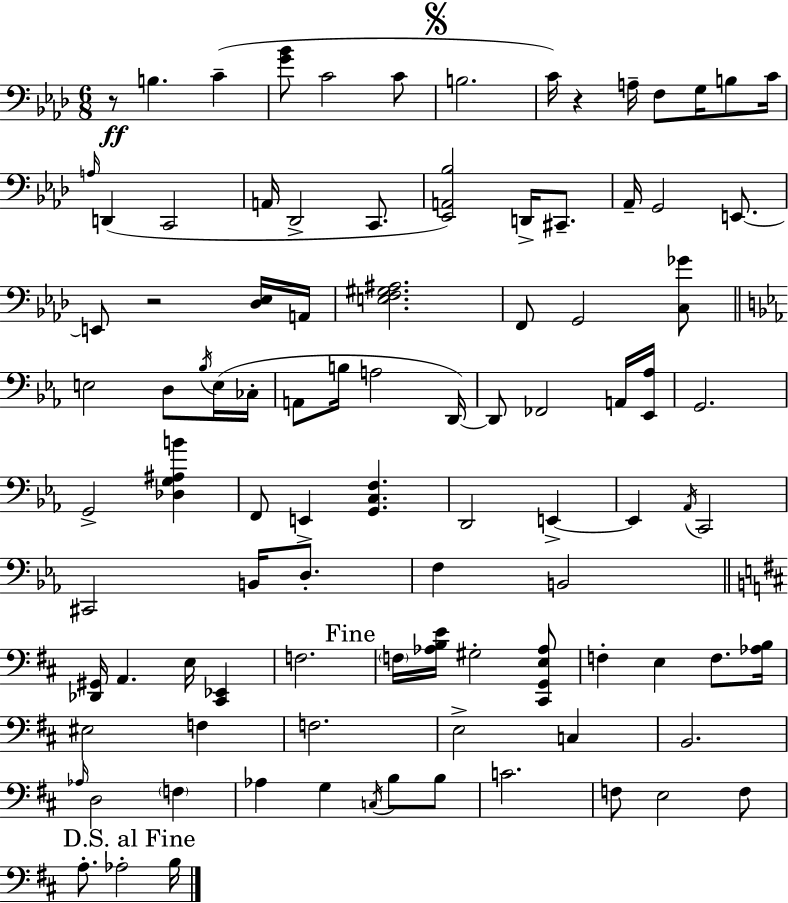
R/e B3/q. C4/q [G4,Bb4]/e C4/h C4/e B3/h. C4/s R/q A3/s F3/e G3/s B3/e C4/s {A3/s} D2/q C2/h A2/s Db2/h C2/e. [Eb2,A2,Bb3]/h D2/s C#2/e. Ab2/s G2/h E2/e. E2/e R/h [Db3,Eb3]/s A2/s [E3,F3,G#3,A#3]/h. F2/e G2/h [C3,Gb4]/e E3/h D3/e {Bb3/s} E3/s Cb3/s A2/e B3/s A3/h D2/s D2/e Fb2/h A2/s [Eb2,Ab3]/s G2/h. G2/h [Db3,G3,A#3,B4]/q F2/e E2/q [G2,C3,F3]/q. D2/h E2/q E2/q {Ab2/s} C2/h C#2/h B2/s D3/e. F3/q B2/h [Db2,G#2]/s A2/q. E3/s [C#2,Eb2]/q F3/h. F3/s [Ab3,B3,E4]/s G#3/h [C#2,G2,E3,Ab3]/e F3/q E3/q F3/e. [Ab3,B3]/s E#3/h F3/q F3/h. E3/h C3/q B2/h. {Ab3/s} D3/h F3/q Ab3/q G3/q {C3/s} B3/e B3/e C4/h. F3/e E3/h F3/e A3/e. Ab3/h B3/s